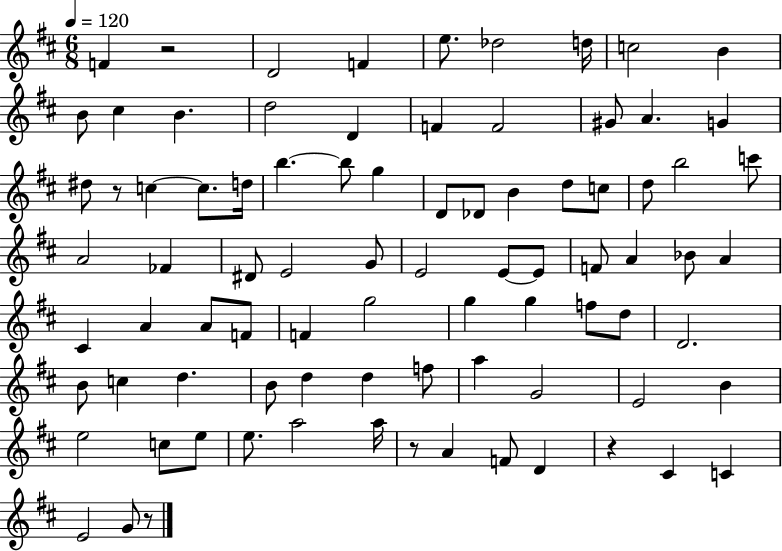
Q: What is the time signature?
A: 6/8